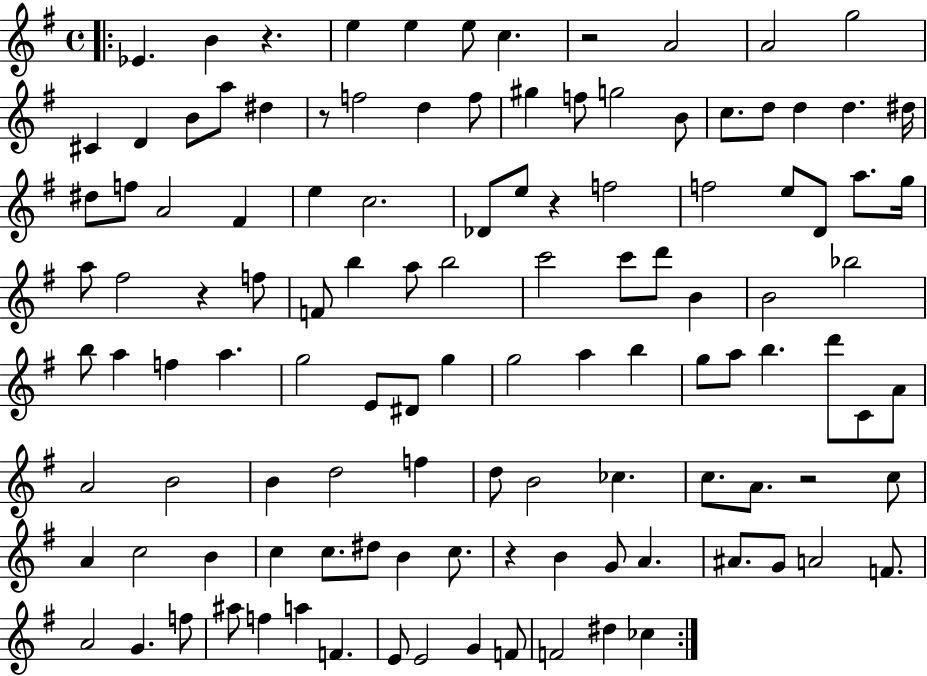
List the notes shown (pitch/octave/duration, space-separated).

Eb4/q. B4/q R/q. E5/q E5/q E5/e C5/q. R/h A4/h A4/h G5/h C#4/q D4/q B4/e A5/e D#5/q R/e F5/h D5/q F5/e G#5/q F5/e G5/h B4/e C5/e. D5/e D5/q D5/q. D#5/s D#5/e F5/e A4/h F#4/q E5/q C5/h. Db4/e E5/e R/q F5/h F5/h E5/e D4/e A5/e. G5/s A5/e F#5/h R/q F5/e F4/e B5/q A5/e B5/h C6/h C6/e D6/e B4/q B4/h Bb5/h B5/e A5/q F5/q A5/q. G5/h E4/e D#4/e G5/q G5/h A5/q B5/q G5/e A5/e B5/q. D6/e C4/e A4/e A4/h B4/h B4/q D5/h F5/q D5/e B4/h Cb5/q. C5/e. A4/e. R/h C5/e A4/q C5/h B4/q C5/q C5/e. D#5/e B4/q C5/e. R/q B4/q G4/e A4/q. A#4/e. G4/e A4/h F4/e. A4/h G4/q. F5/e A#5/e F5/q A5/q F4/q. E4/e E4/h G4/q F4/e F4/h D#5/q Cb5/q